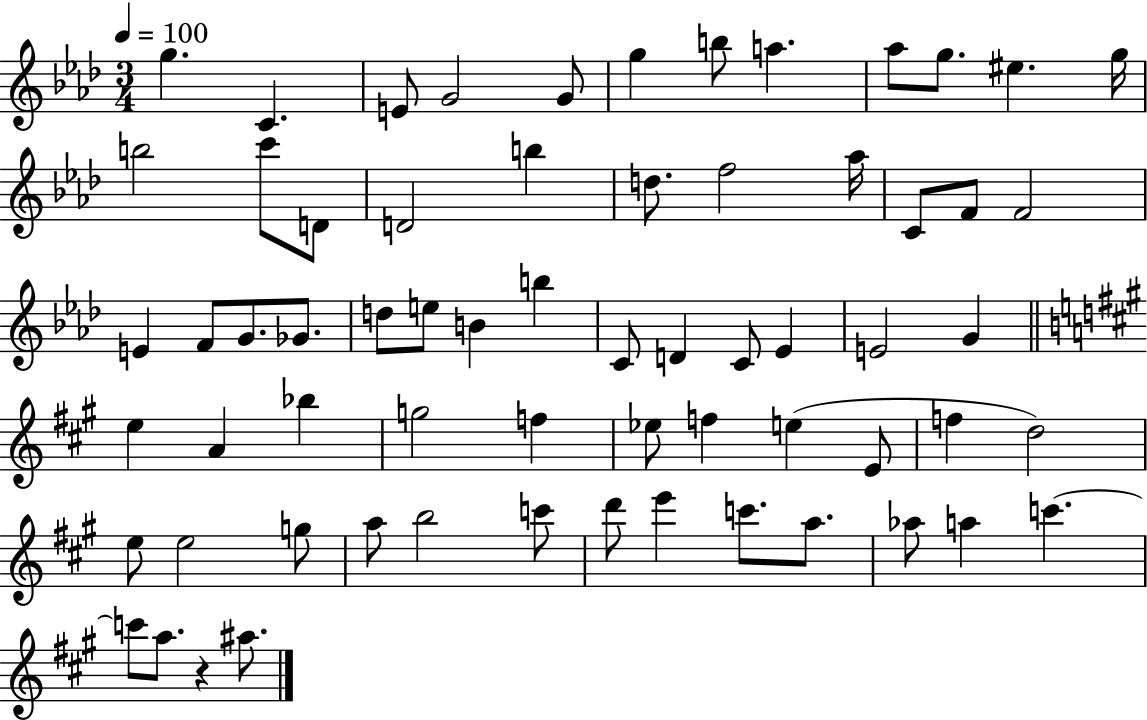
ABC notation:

X:1
T:
M:3/4
L:1/8
Q:1/4=100
K:Ab
g3 C3 | =E G4 G | g2 =b =a3 | a g3/2 ^e3 g/2 |
=b4 c' =D | =D4 =b2 | =d3/2 f4 a/2 | C F F4 |
=E2 F G3/2 _G3/2 | =d =e =B2 =b2 | C =D2 C E2 | =E4 G2 ||
K:A
e2 A2 _b2 | =g4 =f2 | _e =f2 (=e2 =E | =f2 d4) |
e e4 =g | a b4 =c' | d' e'2 =c'3/2 a3/2 | _a =a2 =c'3- |
=c' a3/2 z2 ^a3/2 |]